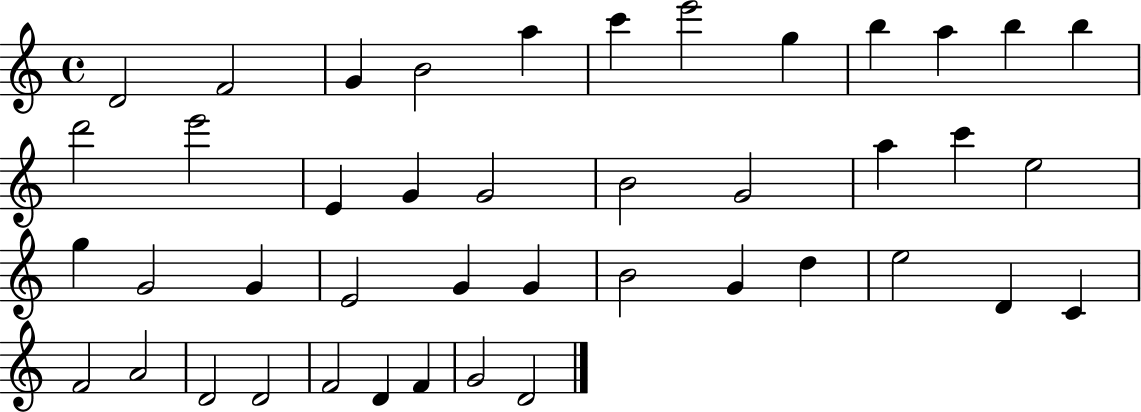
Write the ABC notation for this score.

X:1
T:
M:C
L:1/8
K:C
D4 F4 | G2 B4 a2 | c'2 e'4 g2 | b2 a2 b2 b2 |
d'4 e'4 | E2 G2 G4 | B4 G4 | a2 c'2 e4 |
g2 G4 G2 | E4 G2 G2 | B4 G2 d2 | e4 D2 C2 |
F4 A4 | D4 D4 | F4 D2 F2 | G4 D4 |]